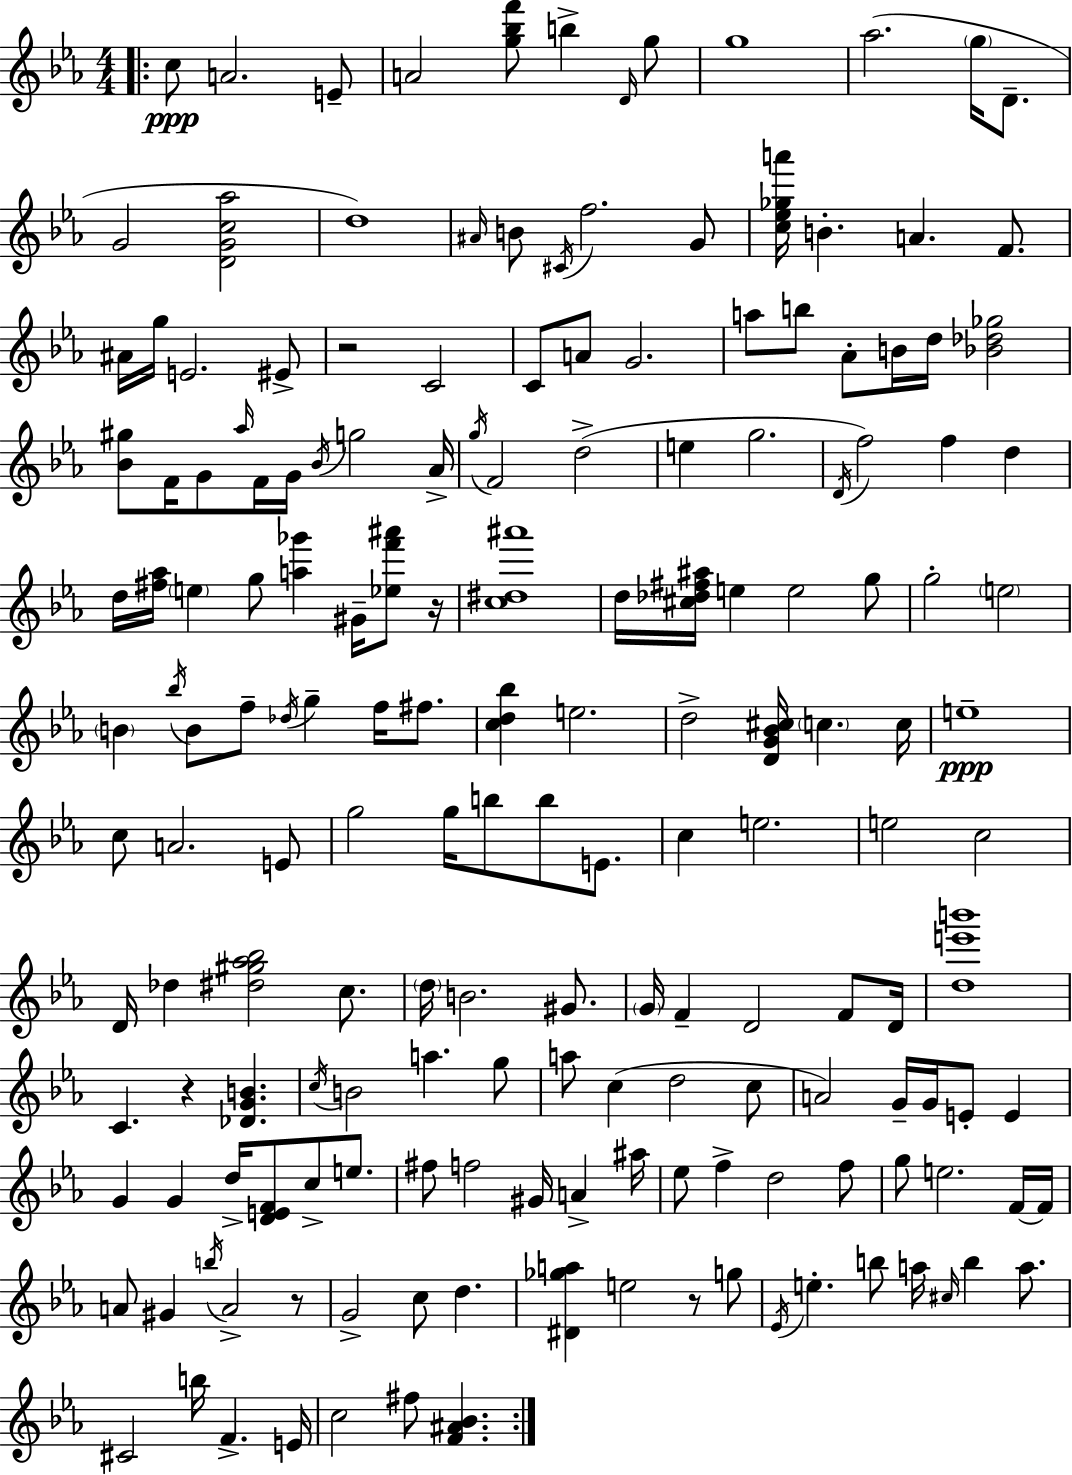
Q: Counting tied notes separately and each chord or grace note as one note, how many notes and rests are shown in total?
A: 174